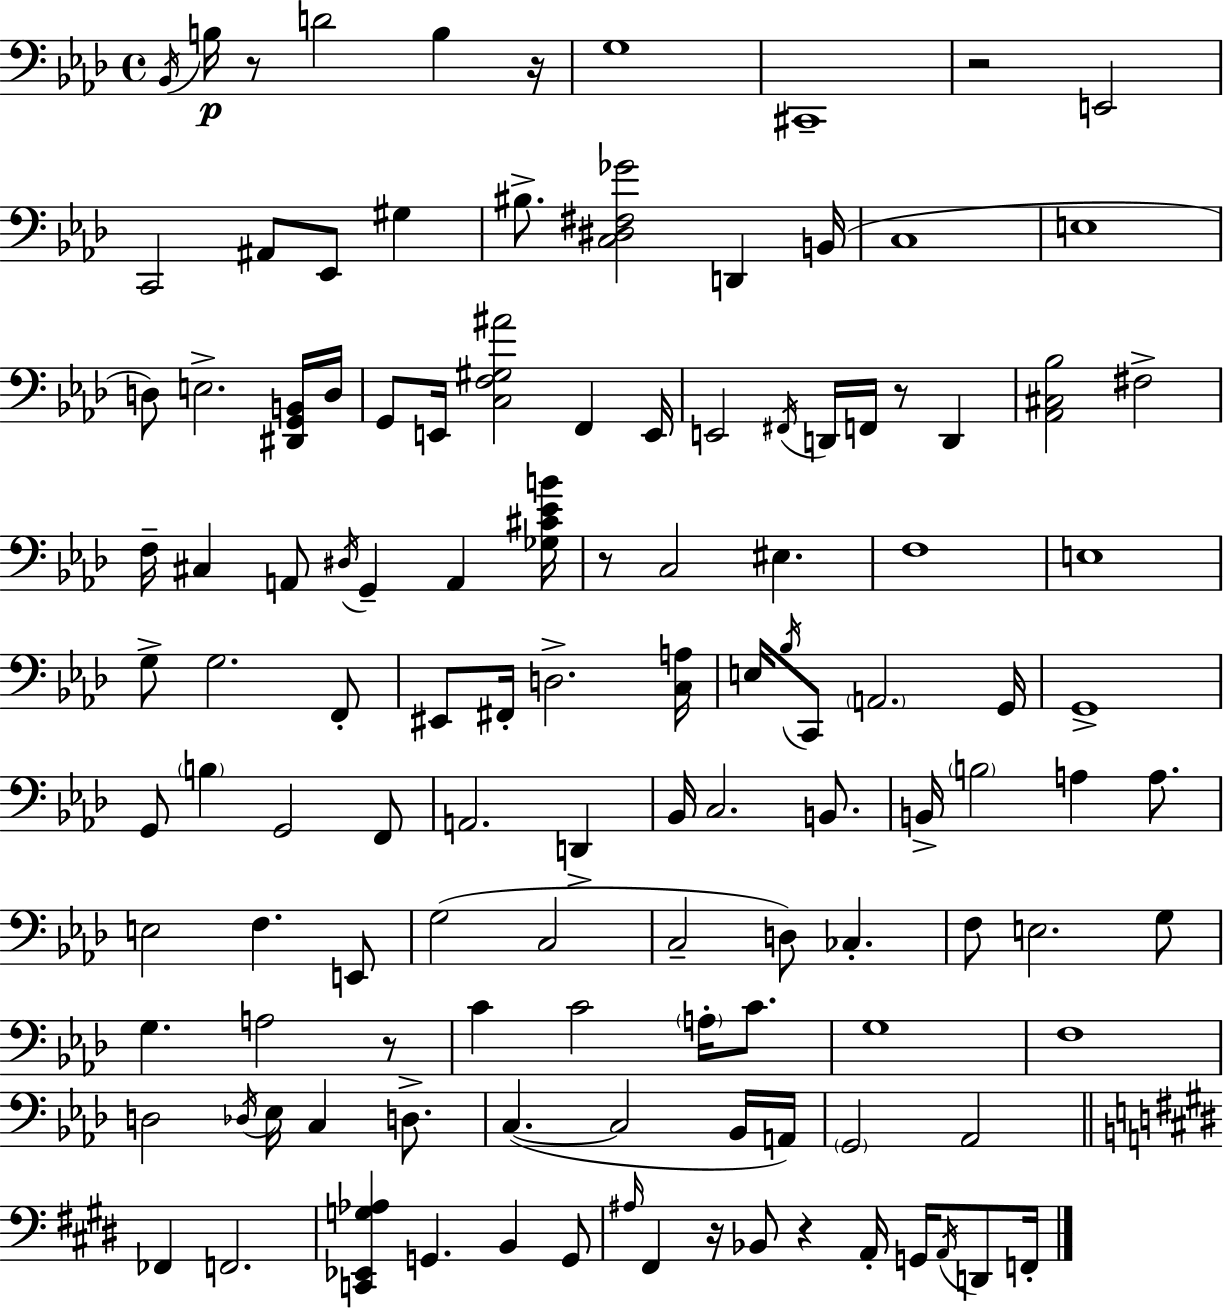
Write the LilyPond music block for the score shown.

{
  \clef bass
  \time 4/4
  \defaultTimeSignature
  \key aes \major
  \acciaccatura { bes,16 }\p b16 r8 d'2 b4 r16 | g1 | cis,1-- | r2 e,2 | \break c,2 ais,8 ees,8 gis4 | bis8.-> <c dis fis ges'>2 d,4 b,16( | c1 | e1 | \break d8) e2.-> <dis, g, b,>16 d16 | g,8 e,16 <c f gis ais'>2 f,4 e,16 | e,2 \acciaccatura { fis,16 } d,16 f,16 r8 d,4 | <aes, cis bes>2 fis2-> | \break f16-- cis4 a,8 \acciaccatura { dis16 } g,4-- a,4 <ges cis' ees' b'>16 | r8 c2 eis4. | f1 | e1 | \break g8-> g2. f,8-. | eis,8 fis,16-. d2.-> <c a>16 | e16 \acciaccatura { bes16 } c,8 \parenthesize a,2. g,16 | g,1-> | \break g,8 \parenthesize b4 g,2 f,8 | a,2. d,4-> | bes,16 c2. b,8. | b,16-> \parenthesize b2 a4 a8. | \break e2 f4. e,8 | g2( c2 | c2-- d8) ces4.-. | f8 e2. g8 | \break g4. a2 r8 | c'4 c'2 \parenthesize a16-. c'8. | g1 | f1 | \break d2 \acciaccatura { des16 } ees16 c4 d8.-> | c4.~( c2 bes,16 a,16) | \parenthesize g,2 aes,2 | \bar "||" \break \key e \major fes,4 f,2. | <c, ees, g aes>4 g,4. b,4 g,8 | \grace { ais16 } fis,4 r16 bes,8 r4 a,16-. g,16 \acciaccatura { a,16 } d,8 f,16-. | \bar "|."
}